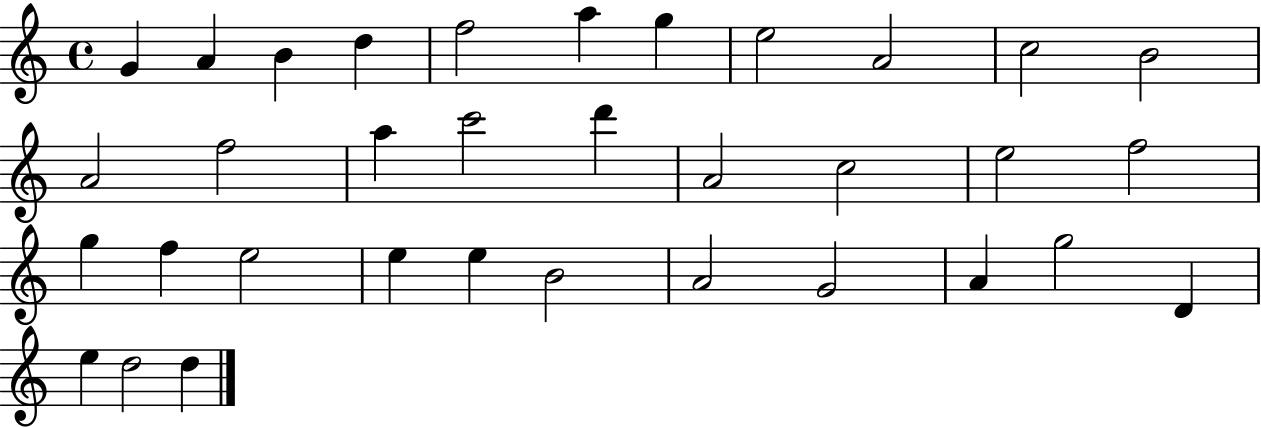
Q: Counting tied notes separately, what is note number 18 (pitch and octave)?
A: C5